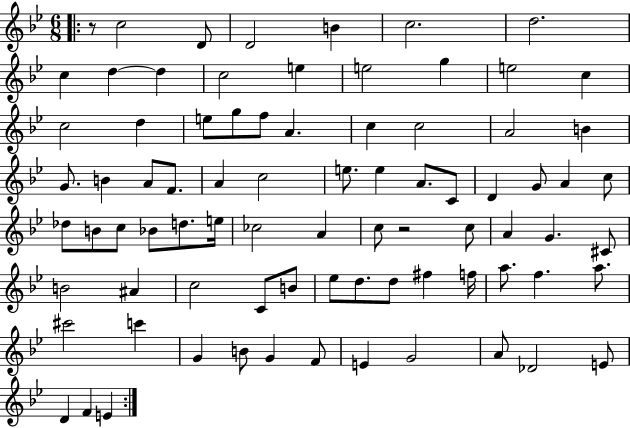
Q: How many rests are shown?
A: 2